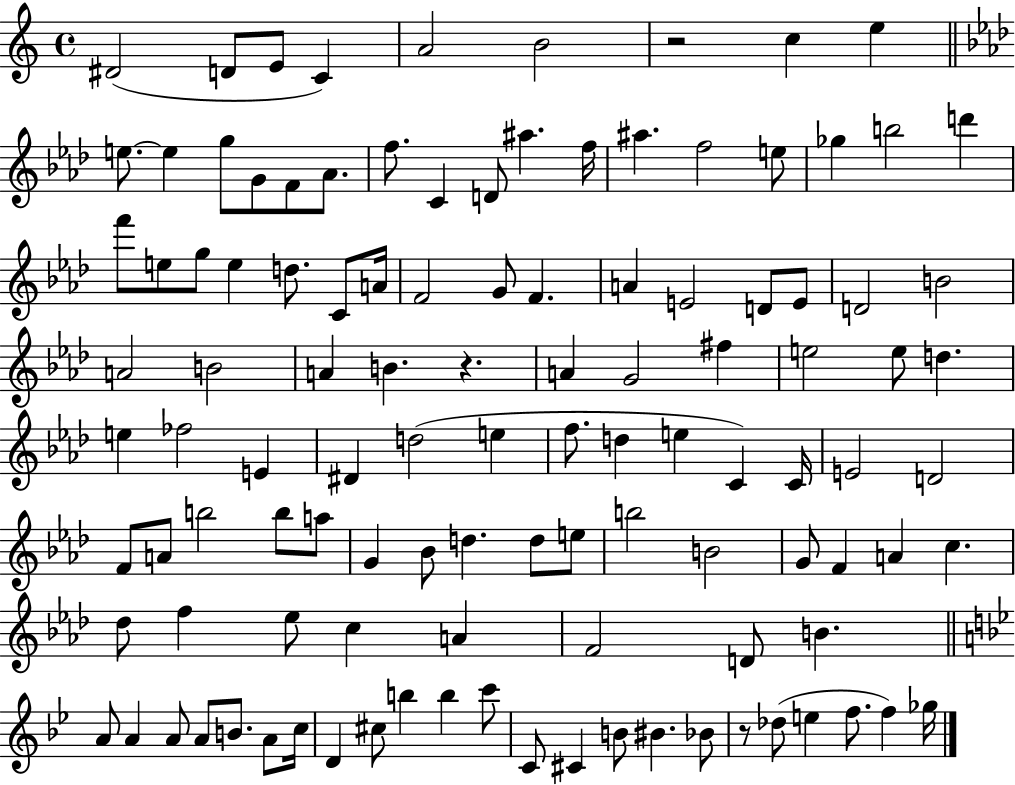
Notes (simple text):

D#4/h D4/e E4/e C4/q A4/h B4/h R/h C5/q E5/q E5/e. E5/q G5/e G4/e F4/e Ab4/e. F5/e. C4/q D4/e A#5/q. F5/s A#5/q. F5/h E5/e Gb5/q B5/h D6/q F6/e E5/e G5/e E5/q D5/e. C4/e A4/s F4/h G4/e F4/q. A4/q E4/h D4/e E4/e D4/h B4/h A4/h B4/h A4/q B4/q. R/q. A4/q G4/h F#5/q E5/h E5/e D5/q. E5/q Fb5/h E4/q D#4/q D5/h E5/q F5/e. D5/q E5/q C4/q C4/s E4/h D4/h F4/e A4/e B5/h B5/e A5/e G4/q Bb4/e D5/q. D5/e E5/e B5/h B4/h G4/e F4/q A4/q C5/q. Db5/e F5/q Eb5/e C5/q A4/q F4/h D4/e B4/q. A4/e A4/q A4/e A4/e B4/e. A4/e C5/s D4/q C#5/e B5/q B5/q C6/e C4/e C#4/q B4/e B#4/q. Bb4/e R/e Db5/e E5/q F5/e. F5/q Gb5/s